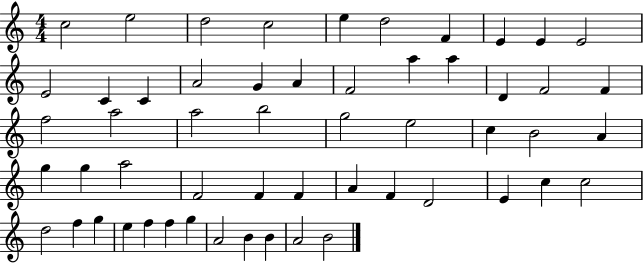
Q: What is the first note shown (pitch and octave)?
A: C5